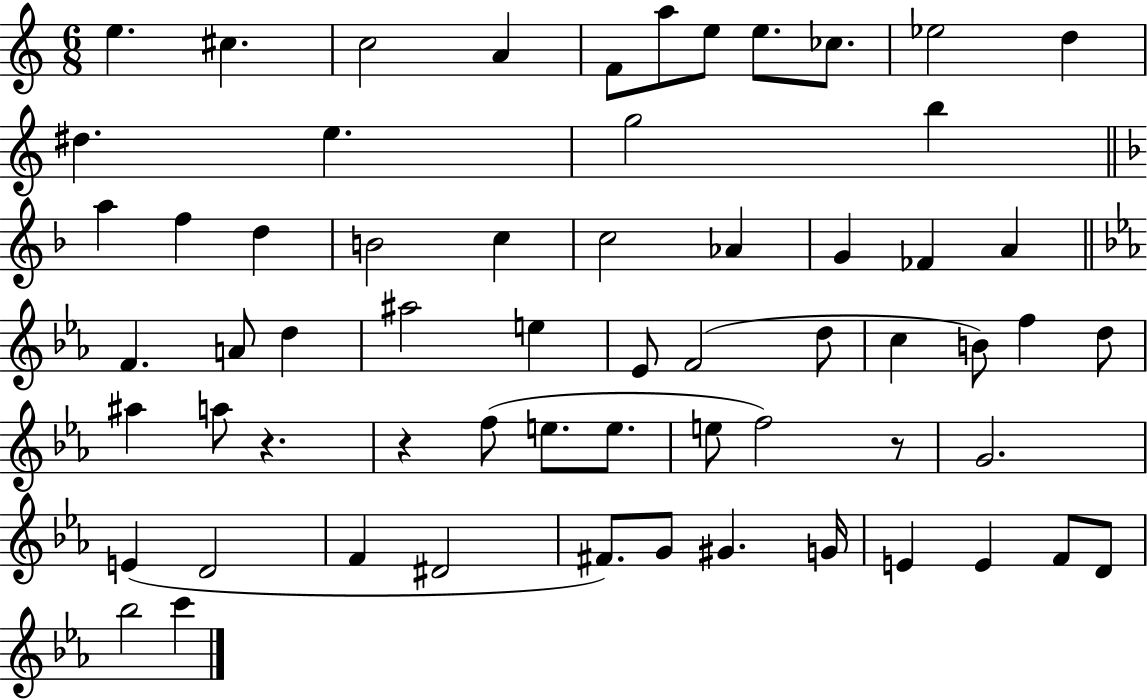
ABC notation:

X:1
T:
M:6/8
L:1/8
K:C
e3 ^c3 | c4 A2 | F a e e3/2 _c3/2 | _e4 d2 |
^d3 e3 | g4 b2 ||
K:F
a2 f2 d2 | =B4 c2 | c4 _A2 | G2 _F2 A2 ||
K:Eb
F3 =A d2 | ^a4 =e2 | E (F4 d | c2 =B) f2 d |
^a2 =a z3 | z2 (f =e3/2 =e3/2 | =e f4) z | G6 |
(=E2 D4 | F2 ^D4 | ^F3/2) G ^G3 =G/2 | =E2 =E2 F D |
b4 c'2 |]